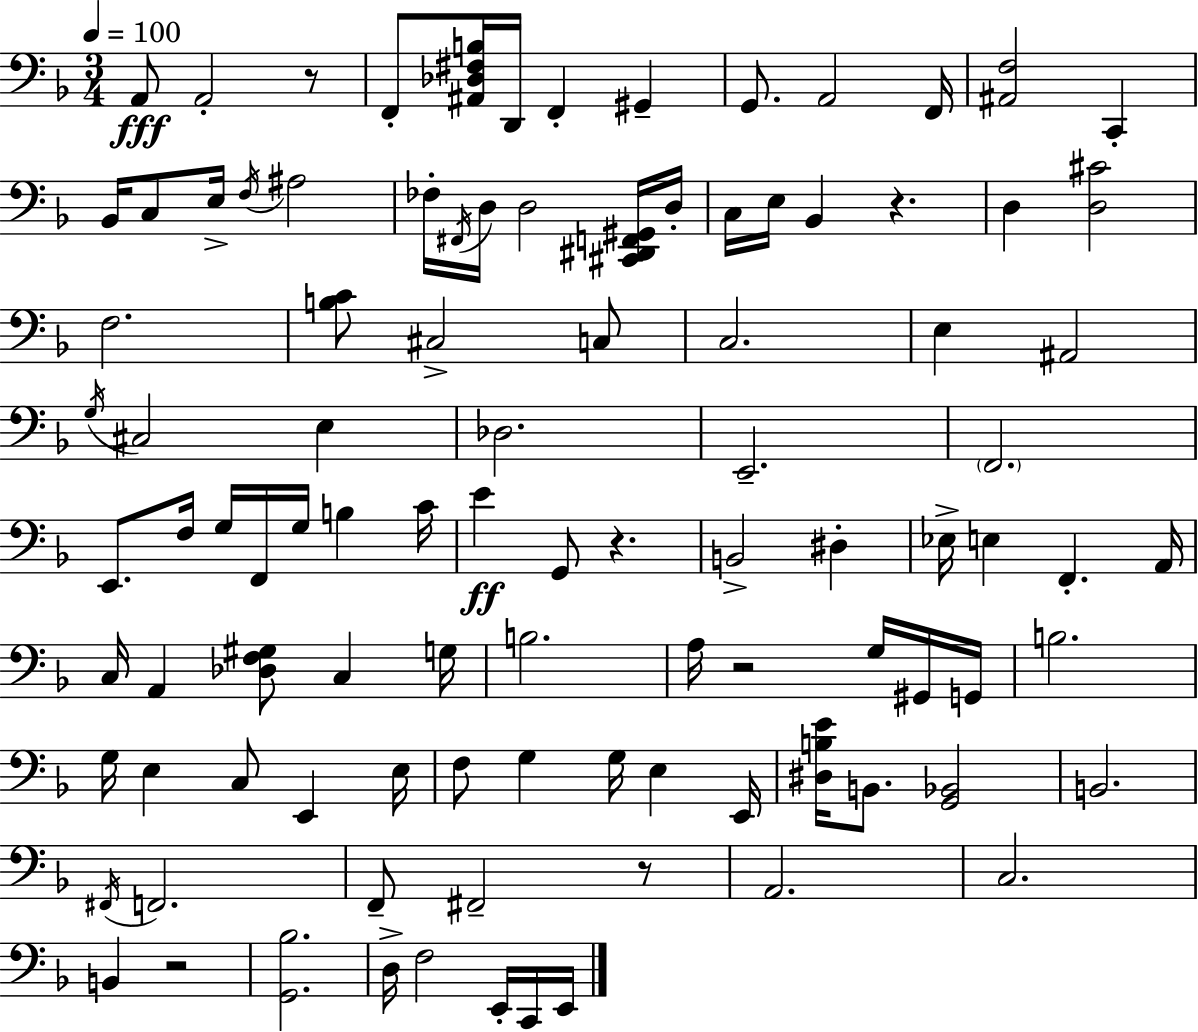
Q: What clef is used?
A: bass